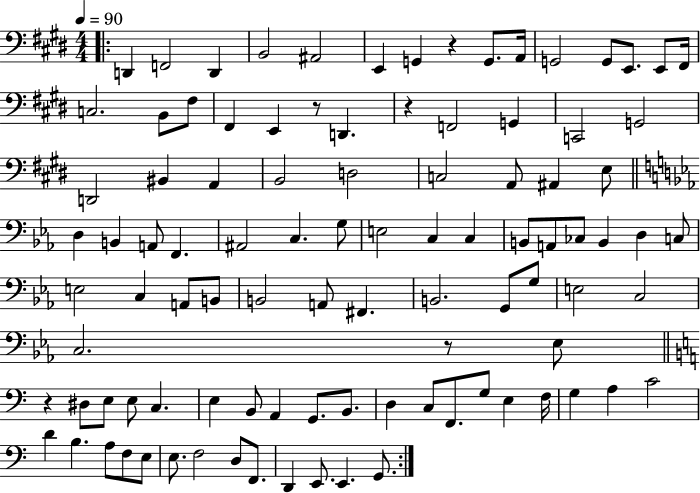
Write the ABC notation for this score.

X:1
T:
M:4/4
L:1/8
Q:1/4=90
K:E clef=bass
|: =D,,2 =F,,4 =D,,2 | B,,4 ^A,,4 | E,,2 =G,,2 z2 =G,,3/2 A,,/2 | =G,,4 =G,, E,,3/2 E,, F,,/2 |
=C,6 B,, F, | F,,2 E,,2 z =D,,3 | z2 =F,,4 =G,,2 | =C,,4 =G,,4 |
=D,,4 ^B,,2 A,,2 | B,,4 =D,4 | =C,4 A,, ^A,,2 E, ||
K:Eb clef=bass
D,2 =B,,2 =A,, F,,3 | ^A,,4 C,3 G, | =E,4 C,2 C,2 | =B,, =A,, _C, =B,,2 D,2 =C, |
=E,4 C,2 =A,, =B,, | =B,,4 =A,, ^F,,3 | =B,,6 G,, G, | =E,4 C,4 |
C,6 z E, ||
K:C clef=bass
z2 ^D, E, E, C,3 | E,2 B,, A,,2 G,,3/2 B,,3/2 | D,2 C, F,,3/2 G, E,2 F,/2 | G,2 A,2 C4 |
D2 B,3 A, F, E, | E,3/2 F,4 D, F,,3/2 | D,,2 E,,3/2 E,,3 G,,3/2 :|